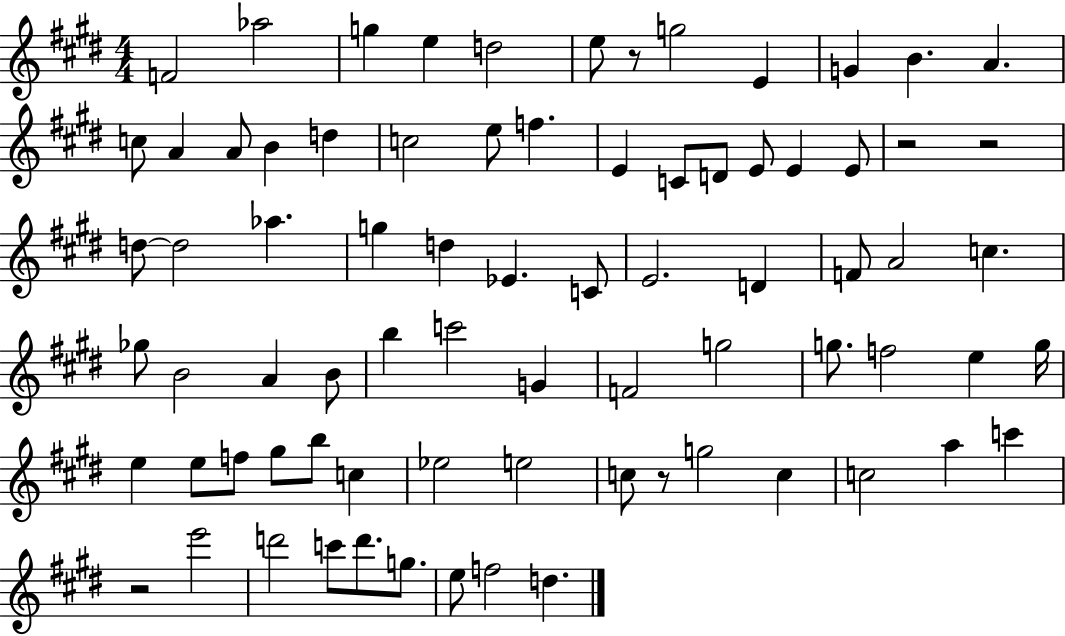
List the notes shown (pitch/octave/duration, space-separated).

F4/h Ab5/h G5/q E5/q D5/h E5/e R/e G5/h E4/q G4/q B4/q. A4/q. C5/e A4/q A4/e B4/q D5/q C5/h E5/e F5/q. E4/q C4/e D4/e E4/e E4/q E4/e R/h R/h D5/e D5/h Ab5/q. G5/q D5/q Eb4/q. C4/e E4/h. D4/q F4/e A4/h C5/q. Gb5/e B4/h A4/q B4/e B5/q C6/h G4/q F4/h G5/h G5/e. F5/h E5/q G5/s E5/q E5/e F5/e G#5/e B5/e C5/q Eb5/h E5/h C5/e R/e G5/h C5/q C5/h A5/q C6/q R/h E6/h D6/h C6/e D6/e. G5/e. E5/e F5/h D5/q.